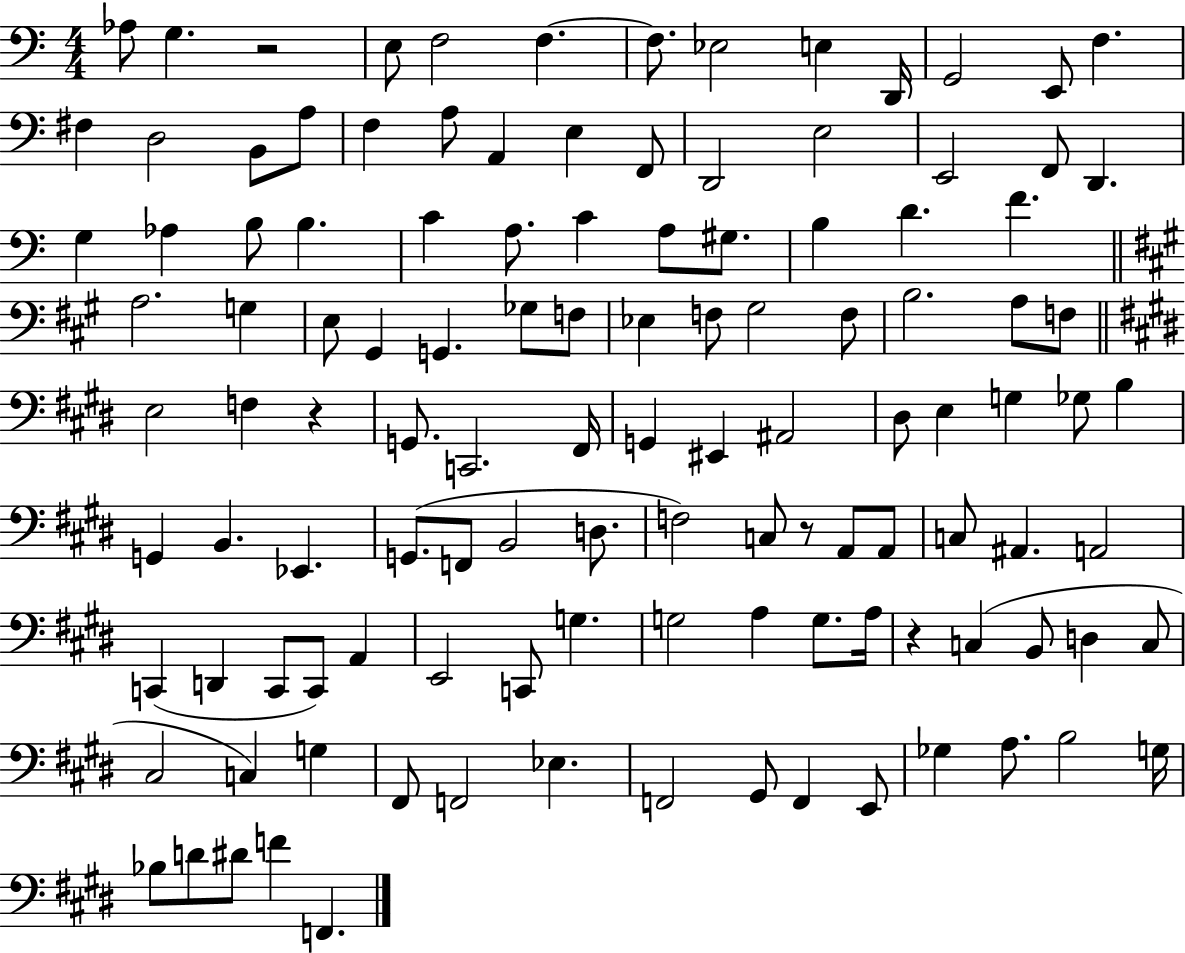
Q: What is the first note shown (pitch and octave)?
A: Ab3